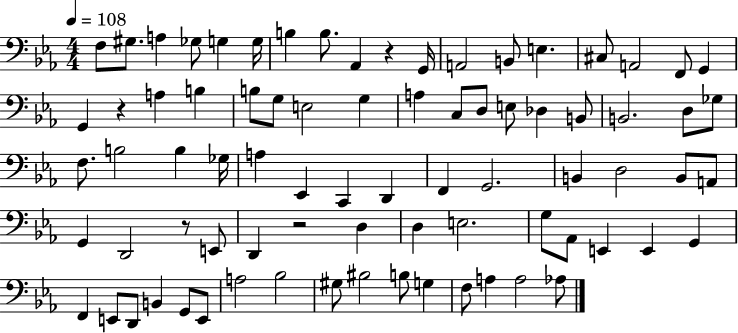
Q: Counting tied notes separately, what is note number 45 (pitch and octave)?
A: D3